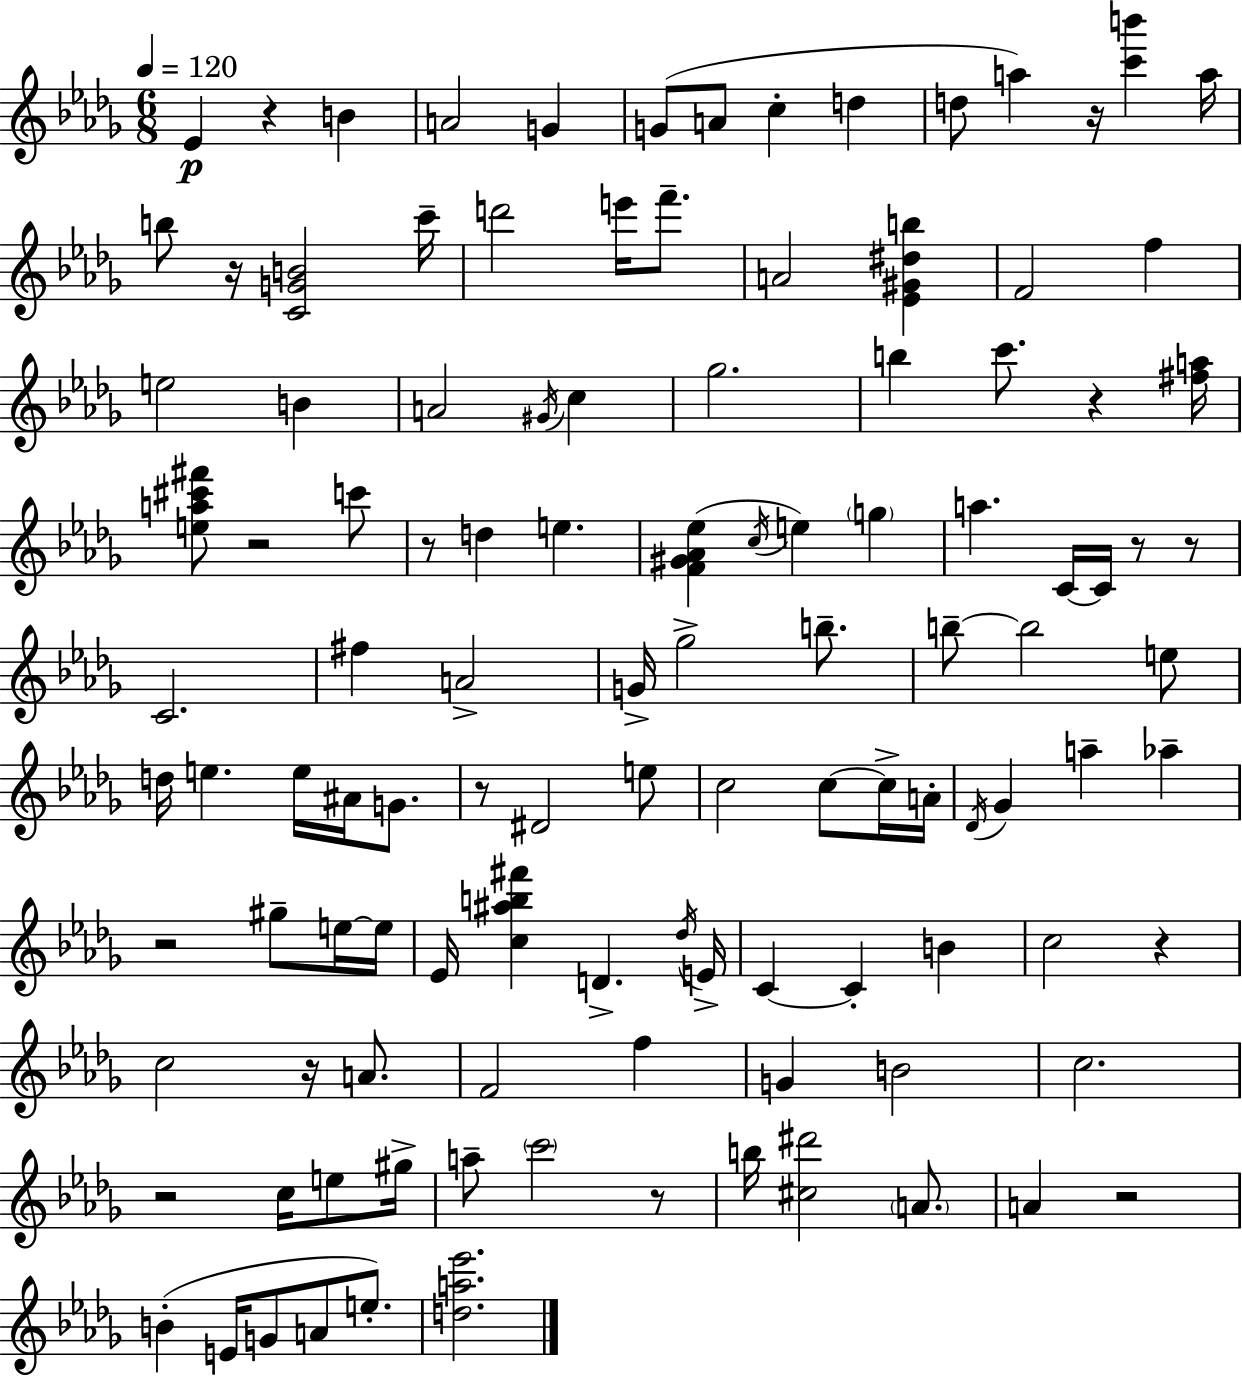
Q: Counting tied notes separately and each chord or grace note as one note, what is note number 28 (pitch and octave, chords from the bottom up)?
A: Gb5